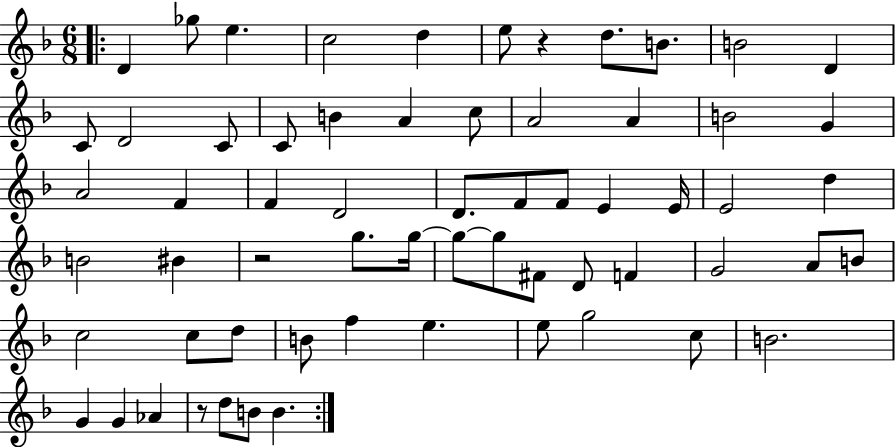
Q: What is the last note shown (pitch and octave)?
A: B4